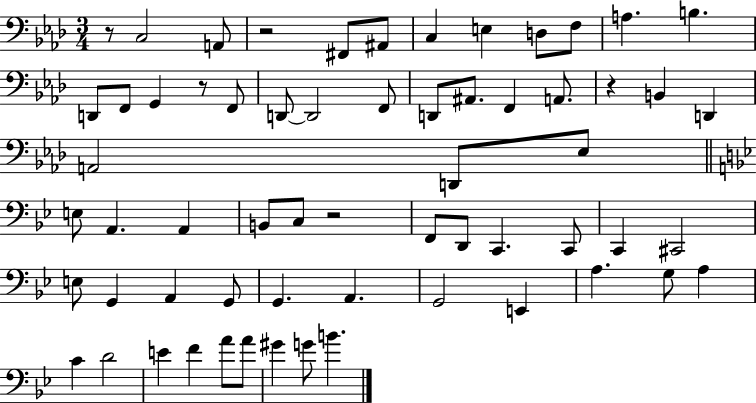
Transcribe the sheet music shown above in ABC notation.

X:1
T:
M:3/4
L:1/8
K:Ab clef=bass
z C,4 =A,, | z4 ^F,, ^A,, | C,2 =E,2 =D, F, | =A,3 =B,3 |
=D,, F,, G,,2 z F,, | =D,,- =D,,4 F,, | =D,, ^A,,3/2 F,,2 =A,,3/2 | z2 =B,,2 =D,,2 |
=A,,4 =D,, E, ||
K:Bb clef=bass
=E, A,,3 A,,2 | =B,, C, z4 | F,, D,, C,,3 C,, | C,,2 ^C,,4 |
=E, G,,2 A,,2 G,, | G,,3 A,,3 | G,,4 =E,,2 | A,3 G, A,2 |
C2 D4 | =E2 F2 A A | ^G2 =G =B3 |]